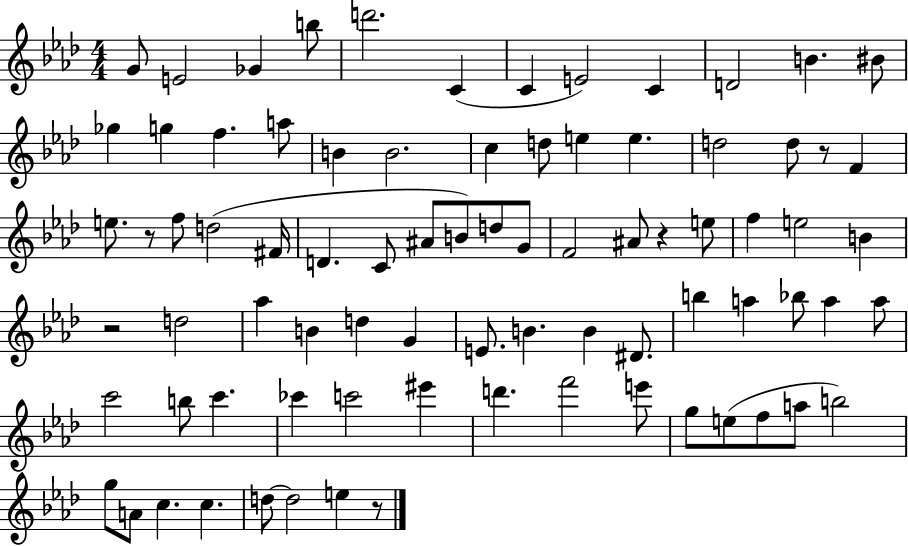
G4/e E4/h Gb4/q B5/e D6/h. C4/q C4/q E4/h C4/q D4/h B4/q. B#4/e Gb5/q G5/q F5/q. A5/e B4/q B4/h. C5/q D5/e E5/q E5/q. D5/h D5/e R/e F4/q E5/e. R/e F5/e D5/h F#4/s D4/q. C4/e A#4/e B4/e D5/e G4/e F4/h A#4/e R/q E5/e F5/q E5/h B4/q R/h D5/h Ab5/q B4/q D5/q G4/q E4/e. B4/q. B4/q D#4/e. B5/q A5/q Bb5/e A5/q A5/e C6/h B5/e C6/q. Cb6/q C6/h E#6/q D6/q. F6/h E6/e G5/e E5/e F5/e A5/e B5/h G5/e A4/e C5/q. C5/q. D5/e D5/h E5/q R/e